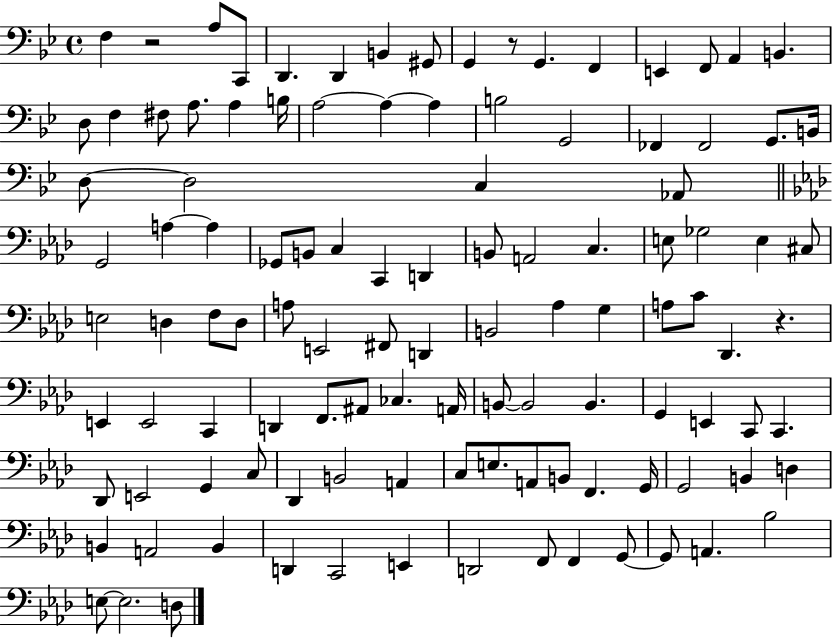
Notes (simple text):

F3/q R/h A3/e C2/e D2/q. D2/q B2/q G#2/e G2/q R/e G2/q. F2/q E2/q F2/e A2/q B2/q. D3/e F3/q F#3/e A3/e. A3/q B3/s A3/h A3/q A3/q B3/h G2/h Fb2/q Fb2/h G2/e. B2/s D3/e D3/h C3/q Ab2/e G2/h A3/q A3/q Gb2/e B2/e C3/q C2/q D2/q B2/e A2/h C3/q. E3/e Gb3/h E3/q C#3/e E3/h D3/q F3/e D3/e A3/e E2/h F#2/e D2/q B2/h Ab3/q G3/q A3/e C4/e Db2/q. R/q. E2/q E2/h C2/q D2/q F2/e. A#2/e Cb3/q. A2/s B2/e B2/h B2/q. G2/q E2/q C2/e C2/q. Db2/e E2/h G2/q C3/e Db2/q B2/h A2/q C3/e E3/e. A2/e B2/e F2/q. G2/s G2/h B2/q D3/q B2/q A2/h B2/q D2/q C2/h E2/q D2/h F2/e F2/q G2/e G2/e A2/q. Bb3/h E3/e E3/h. D3/e